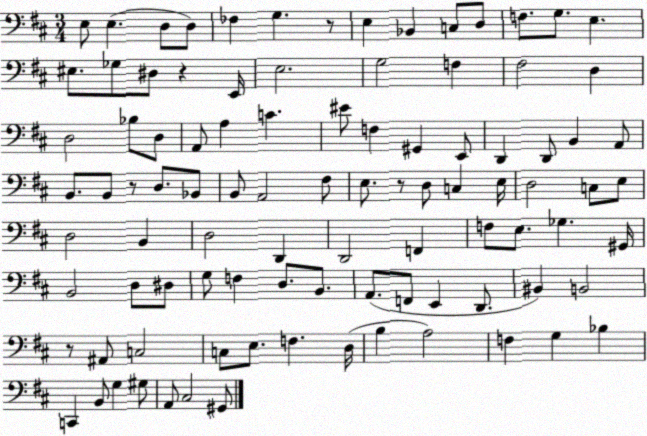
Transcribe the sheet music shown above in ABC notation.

X:1
T:
M:3/4
L:1/8
K:D clef=bass
E, (E,3 D, D,) | _F,2 G,3 z | E,2 _B,,2 =C, D, | =F,3/2 G,3/2 E,3 |
^E,3/2 _G, ^D, z2 =E,,/2 | E,6 | G,4 =F,2 | F,4 D,2 |
D,4 _B, D, | A,, A,2 =C3 | ^E =F,2 ^G,,2 =E,, | D,,2 D,, B,,2 A,, |
B,,3/2 B,, z D,3/2 _B,, | B,, A,,4 F, | E,3/2 z D, =C,2 E,/2 | D,4 =C, E, |
D,4 B,,2 | D,4 D,,2 | D,,4 =F,,2 | =F, E,3/2 _G,3 ^G,,/2 |
B,,4 D, ^D, | G, =F,2 D,3/2 B,,3/2 | (A,,3/2 =F,, E,,2 D,,3/2 | ^B,,2) =B,,4 |
z ^A,, =C,4 | =C, E,3/2 =F,3 (D,/2 | B,2 A,4) | =F,2 G,2 _B,2 |
=C,,2 B,, G,2 ^G, | A,, C,4 ^G,, |]